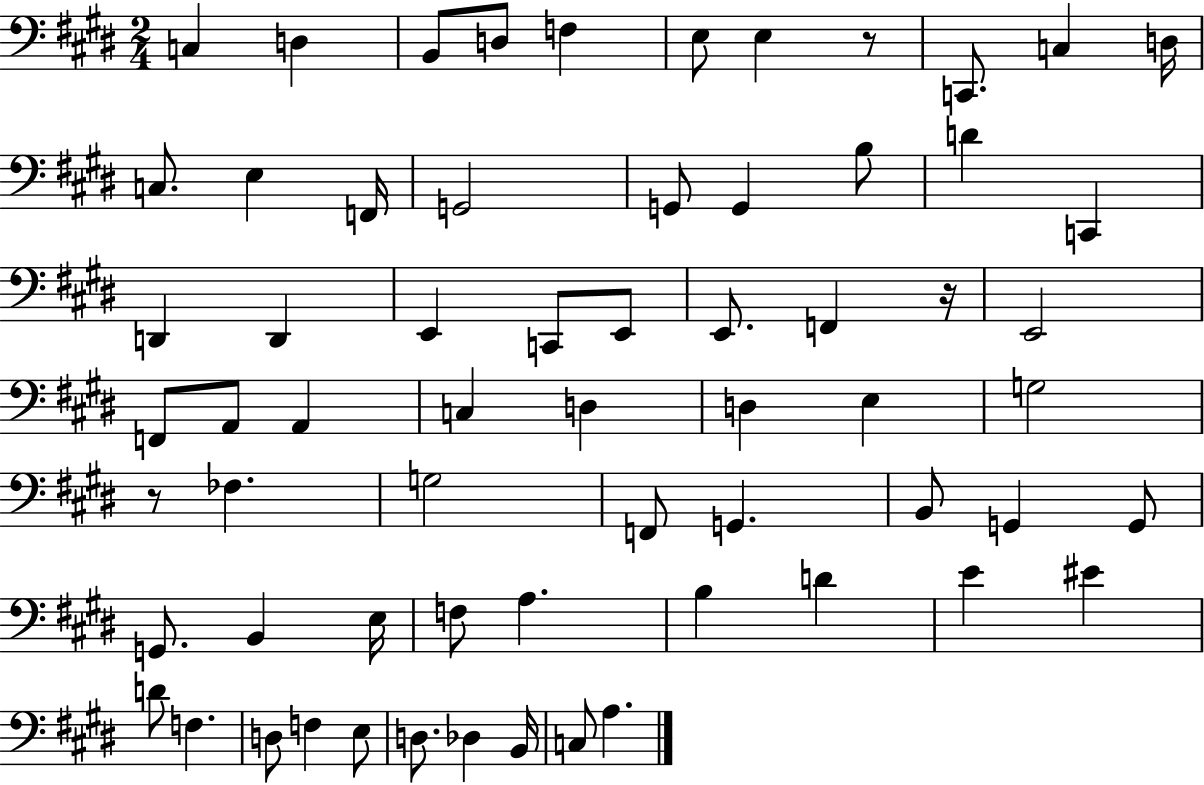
C3/q D3/q B2/e D3/e F3/q E3/e E3/q R/e C2/e. C3/q D3/s C3/e. E3/q F2/s G2/h G2/e G2/q B3/e D4/q C2/q D2/q D2/q E2/q C2/e E2/e E2/e. F2/q R/s E2/h F2/e A2/e A2/q C3/q D3/q D3/q E3/q G3/h R/e Fb3/q. G3/h F2/e G2/q. B2/e G2/q G2/e G2/e. B2/q E3/s F3/e A3/q. B3/q D4/q E4/q E#4/q D4/e F3/q. D3/e F3/q E3/e D3/e. Db3/q B2/s C3/e A3/q.